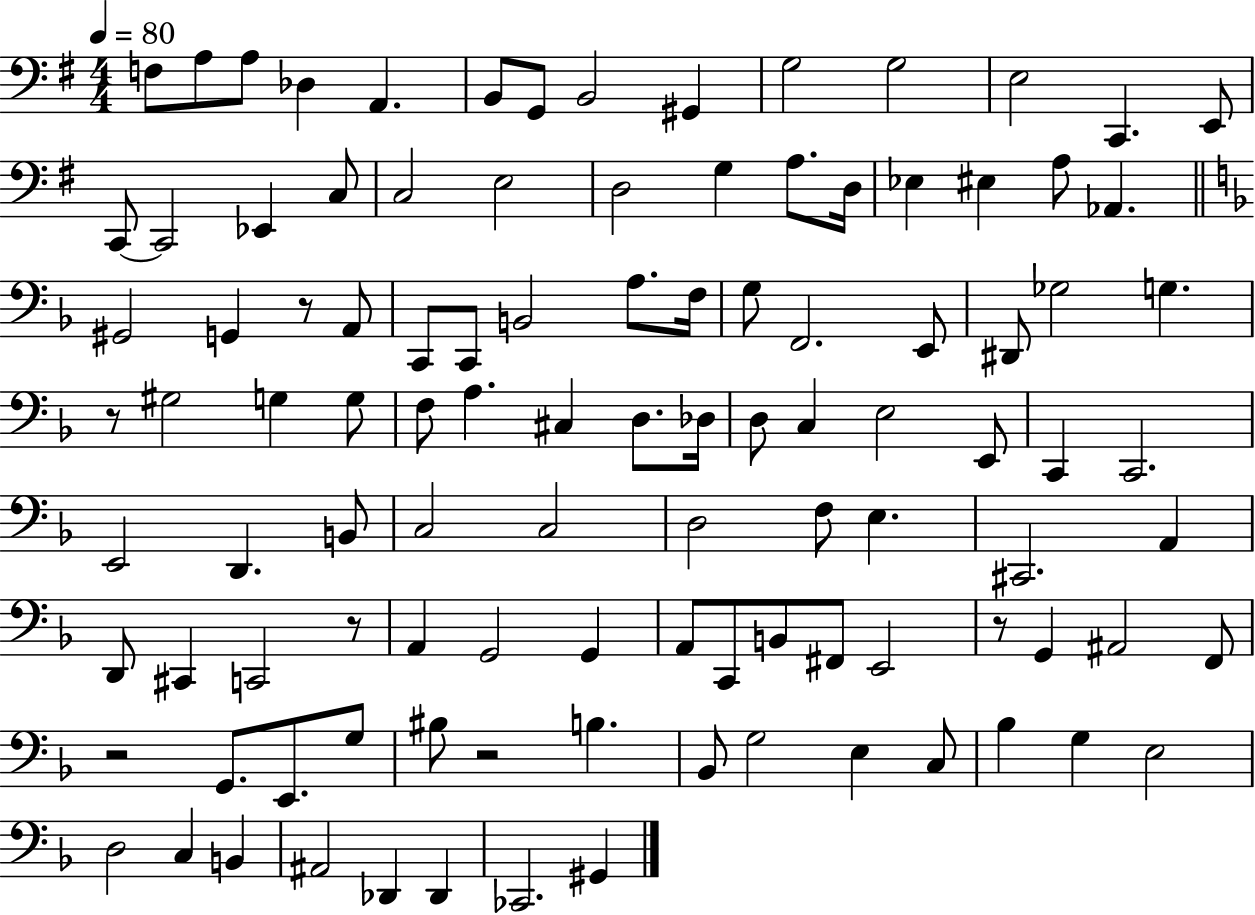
F3/e A3/e A3/e Db3/q A2/q. B2/e G2/e B2/h G#2/q G3/h G3/h E3/h C2/q. E2/e C2/e C2/h Eb2/q C3/e C3/h E3/h D3/h G3/q A3/e. D3/s Eb3/q E#3/q A3/e Ab2/q. G#2/h G2/q R/e A2/e C2/e C2/e B2/h A3/e. F3/s G3/e F2/h. E2/e D#2/e Gb3/h G3/q. R/e G#3/h G3/q G3/e F3/e A3/q. C#3/q D3/e. Db3/s D3/e C3/q E3/h E2/e C2/q C2/h. E2/h D2/q. B2/e C3/h C3/h D3/h F3/e E3/q. C#2/h. A2/q D2/e C#2/q C2/h R/e A2/q G2/h G2/q A2/e C2/e B2/e F#2/e E2/h R/e G2/q A#2/h F2/e R/h G2/e. E2/e. G3/e B#3/e R/h B3/q. Bb2/e G3/h E3/q C3/e Bb3/q G3/q E3/h D3/h C3/q B2/q A#2/h Db2/q Db2/q Cb2/h. G#2/q